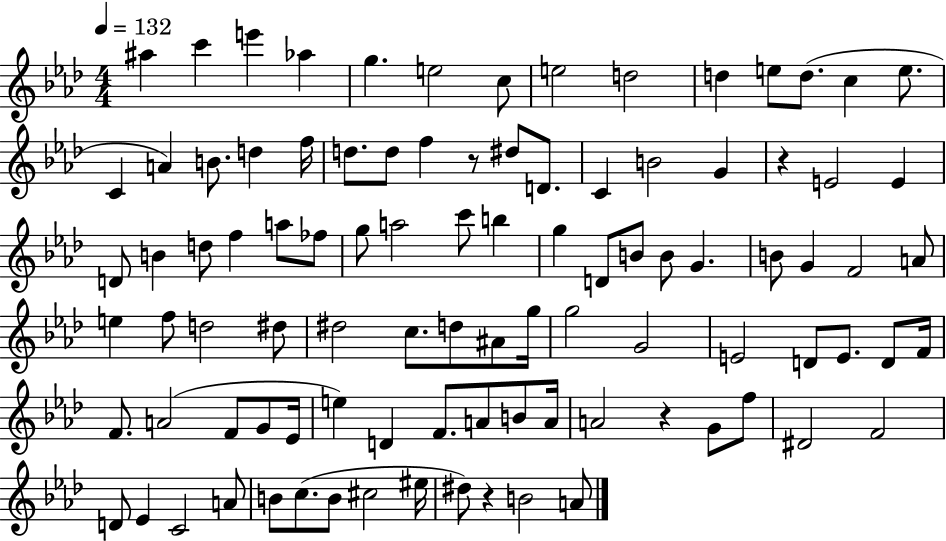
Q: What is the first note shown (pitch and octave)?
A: A#5